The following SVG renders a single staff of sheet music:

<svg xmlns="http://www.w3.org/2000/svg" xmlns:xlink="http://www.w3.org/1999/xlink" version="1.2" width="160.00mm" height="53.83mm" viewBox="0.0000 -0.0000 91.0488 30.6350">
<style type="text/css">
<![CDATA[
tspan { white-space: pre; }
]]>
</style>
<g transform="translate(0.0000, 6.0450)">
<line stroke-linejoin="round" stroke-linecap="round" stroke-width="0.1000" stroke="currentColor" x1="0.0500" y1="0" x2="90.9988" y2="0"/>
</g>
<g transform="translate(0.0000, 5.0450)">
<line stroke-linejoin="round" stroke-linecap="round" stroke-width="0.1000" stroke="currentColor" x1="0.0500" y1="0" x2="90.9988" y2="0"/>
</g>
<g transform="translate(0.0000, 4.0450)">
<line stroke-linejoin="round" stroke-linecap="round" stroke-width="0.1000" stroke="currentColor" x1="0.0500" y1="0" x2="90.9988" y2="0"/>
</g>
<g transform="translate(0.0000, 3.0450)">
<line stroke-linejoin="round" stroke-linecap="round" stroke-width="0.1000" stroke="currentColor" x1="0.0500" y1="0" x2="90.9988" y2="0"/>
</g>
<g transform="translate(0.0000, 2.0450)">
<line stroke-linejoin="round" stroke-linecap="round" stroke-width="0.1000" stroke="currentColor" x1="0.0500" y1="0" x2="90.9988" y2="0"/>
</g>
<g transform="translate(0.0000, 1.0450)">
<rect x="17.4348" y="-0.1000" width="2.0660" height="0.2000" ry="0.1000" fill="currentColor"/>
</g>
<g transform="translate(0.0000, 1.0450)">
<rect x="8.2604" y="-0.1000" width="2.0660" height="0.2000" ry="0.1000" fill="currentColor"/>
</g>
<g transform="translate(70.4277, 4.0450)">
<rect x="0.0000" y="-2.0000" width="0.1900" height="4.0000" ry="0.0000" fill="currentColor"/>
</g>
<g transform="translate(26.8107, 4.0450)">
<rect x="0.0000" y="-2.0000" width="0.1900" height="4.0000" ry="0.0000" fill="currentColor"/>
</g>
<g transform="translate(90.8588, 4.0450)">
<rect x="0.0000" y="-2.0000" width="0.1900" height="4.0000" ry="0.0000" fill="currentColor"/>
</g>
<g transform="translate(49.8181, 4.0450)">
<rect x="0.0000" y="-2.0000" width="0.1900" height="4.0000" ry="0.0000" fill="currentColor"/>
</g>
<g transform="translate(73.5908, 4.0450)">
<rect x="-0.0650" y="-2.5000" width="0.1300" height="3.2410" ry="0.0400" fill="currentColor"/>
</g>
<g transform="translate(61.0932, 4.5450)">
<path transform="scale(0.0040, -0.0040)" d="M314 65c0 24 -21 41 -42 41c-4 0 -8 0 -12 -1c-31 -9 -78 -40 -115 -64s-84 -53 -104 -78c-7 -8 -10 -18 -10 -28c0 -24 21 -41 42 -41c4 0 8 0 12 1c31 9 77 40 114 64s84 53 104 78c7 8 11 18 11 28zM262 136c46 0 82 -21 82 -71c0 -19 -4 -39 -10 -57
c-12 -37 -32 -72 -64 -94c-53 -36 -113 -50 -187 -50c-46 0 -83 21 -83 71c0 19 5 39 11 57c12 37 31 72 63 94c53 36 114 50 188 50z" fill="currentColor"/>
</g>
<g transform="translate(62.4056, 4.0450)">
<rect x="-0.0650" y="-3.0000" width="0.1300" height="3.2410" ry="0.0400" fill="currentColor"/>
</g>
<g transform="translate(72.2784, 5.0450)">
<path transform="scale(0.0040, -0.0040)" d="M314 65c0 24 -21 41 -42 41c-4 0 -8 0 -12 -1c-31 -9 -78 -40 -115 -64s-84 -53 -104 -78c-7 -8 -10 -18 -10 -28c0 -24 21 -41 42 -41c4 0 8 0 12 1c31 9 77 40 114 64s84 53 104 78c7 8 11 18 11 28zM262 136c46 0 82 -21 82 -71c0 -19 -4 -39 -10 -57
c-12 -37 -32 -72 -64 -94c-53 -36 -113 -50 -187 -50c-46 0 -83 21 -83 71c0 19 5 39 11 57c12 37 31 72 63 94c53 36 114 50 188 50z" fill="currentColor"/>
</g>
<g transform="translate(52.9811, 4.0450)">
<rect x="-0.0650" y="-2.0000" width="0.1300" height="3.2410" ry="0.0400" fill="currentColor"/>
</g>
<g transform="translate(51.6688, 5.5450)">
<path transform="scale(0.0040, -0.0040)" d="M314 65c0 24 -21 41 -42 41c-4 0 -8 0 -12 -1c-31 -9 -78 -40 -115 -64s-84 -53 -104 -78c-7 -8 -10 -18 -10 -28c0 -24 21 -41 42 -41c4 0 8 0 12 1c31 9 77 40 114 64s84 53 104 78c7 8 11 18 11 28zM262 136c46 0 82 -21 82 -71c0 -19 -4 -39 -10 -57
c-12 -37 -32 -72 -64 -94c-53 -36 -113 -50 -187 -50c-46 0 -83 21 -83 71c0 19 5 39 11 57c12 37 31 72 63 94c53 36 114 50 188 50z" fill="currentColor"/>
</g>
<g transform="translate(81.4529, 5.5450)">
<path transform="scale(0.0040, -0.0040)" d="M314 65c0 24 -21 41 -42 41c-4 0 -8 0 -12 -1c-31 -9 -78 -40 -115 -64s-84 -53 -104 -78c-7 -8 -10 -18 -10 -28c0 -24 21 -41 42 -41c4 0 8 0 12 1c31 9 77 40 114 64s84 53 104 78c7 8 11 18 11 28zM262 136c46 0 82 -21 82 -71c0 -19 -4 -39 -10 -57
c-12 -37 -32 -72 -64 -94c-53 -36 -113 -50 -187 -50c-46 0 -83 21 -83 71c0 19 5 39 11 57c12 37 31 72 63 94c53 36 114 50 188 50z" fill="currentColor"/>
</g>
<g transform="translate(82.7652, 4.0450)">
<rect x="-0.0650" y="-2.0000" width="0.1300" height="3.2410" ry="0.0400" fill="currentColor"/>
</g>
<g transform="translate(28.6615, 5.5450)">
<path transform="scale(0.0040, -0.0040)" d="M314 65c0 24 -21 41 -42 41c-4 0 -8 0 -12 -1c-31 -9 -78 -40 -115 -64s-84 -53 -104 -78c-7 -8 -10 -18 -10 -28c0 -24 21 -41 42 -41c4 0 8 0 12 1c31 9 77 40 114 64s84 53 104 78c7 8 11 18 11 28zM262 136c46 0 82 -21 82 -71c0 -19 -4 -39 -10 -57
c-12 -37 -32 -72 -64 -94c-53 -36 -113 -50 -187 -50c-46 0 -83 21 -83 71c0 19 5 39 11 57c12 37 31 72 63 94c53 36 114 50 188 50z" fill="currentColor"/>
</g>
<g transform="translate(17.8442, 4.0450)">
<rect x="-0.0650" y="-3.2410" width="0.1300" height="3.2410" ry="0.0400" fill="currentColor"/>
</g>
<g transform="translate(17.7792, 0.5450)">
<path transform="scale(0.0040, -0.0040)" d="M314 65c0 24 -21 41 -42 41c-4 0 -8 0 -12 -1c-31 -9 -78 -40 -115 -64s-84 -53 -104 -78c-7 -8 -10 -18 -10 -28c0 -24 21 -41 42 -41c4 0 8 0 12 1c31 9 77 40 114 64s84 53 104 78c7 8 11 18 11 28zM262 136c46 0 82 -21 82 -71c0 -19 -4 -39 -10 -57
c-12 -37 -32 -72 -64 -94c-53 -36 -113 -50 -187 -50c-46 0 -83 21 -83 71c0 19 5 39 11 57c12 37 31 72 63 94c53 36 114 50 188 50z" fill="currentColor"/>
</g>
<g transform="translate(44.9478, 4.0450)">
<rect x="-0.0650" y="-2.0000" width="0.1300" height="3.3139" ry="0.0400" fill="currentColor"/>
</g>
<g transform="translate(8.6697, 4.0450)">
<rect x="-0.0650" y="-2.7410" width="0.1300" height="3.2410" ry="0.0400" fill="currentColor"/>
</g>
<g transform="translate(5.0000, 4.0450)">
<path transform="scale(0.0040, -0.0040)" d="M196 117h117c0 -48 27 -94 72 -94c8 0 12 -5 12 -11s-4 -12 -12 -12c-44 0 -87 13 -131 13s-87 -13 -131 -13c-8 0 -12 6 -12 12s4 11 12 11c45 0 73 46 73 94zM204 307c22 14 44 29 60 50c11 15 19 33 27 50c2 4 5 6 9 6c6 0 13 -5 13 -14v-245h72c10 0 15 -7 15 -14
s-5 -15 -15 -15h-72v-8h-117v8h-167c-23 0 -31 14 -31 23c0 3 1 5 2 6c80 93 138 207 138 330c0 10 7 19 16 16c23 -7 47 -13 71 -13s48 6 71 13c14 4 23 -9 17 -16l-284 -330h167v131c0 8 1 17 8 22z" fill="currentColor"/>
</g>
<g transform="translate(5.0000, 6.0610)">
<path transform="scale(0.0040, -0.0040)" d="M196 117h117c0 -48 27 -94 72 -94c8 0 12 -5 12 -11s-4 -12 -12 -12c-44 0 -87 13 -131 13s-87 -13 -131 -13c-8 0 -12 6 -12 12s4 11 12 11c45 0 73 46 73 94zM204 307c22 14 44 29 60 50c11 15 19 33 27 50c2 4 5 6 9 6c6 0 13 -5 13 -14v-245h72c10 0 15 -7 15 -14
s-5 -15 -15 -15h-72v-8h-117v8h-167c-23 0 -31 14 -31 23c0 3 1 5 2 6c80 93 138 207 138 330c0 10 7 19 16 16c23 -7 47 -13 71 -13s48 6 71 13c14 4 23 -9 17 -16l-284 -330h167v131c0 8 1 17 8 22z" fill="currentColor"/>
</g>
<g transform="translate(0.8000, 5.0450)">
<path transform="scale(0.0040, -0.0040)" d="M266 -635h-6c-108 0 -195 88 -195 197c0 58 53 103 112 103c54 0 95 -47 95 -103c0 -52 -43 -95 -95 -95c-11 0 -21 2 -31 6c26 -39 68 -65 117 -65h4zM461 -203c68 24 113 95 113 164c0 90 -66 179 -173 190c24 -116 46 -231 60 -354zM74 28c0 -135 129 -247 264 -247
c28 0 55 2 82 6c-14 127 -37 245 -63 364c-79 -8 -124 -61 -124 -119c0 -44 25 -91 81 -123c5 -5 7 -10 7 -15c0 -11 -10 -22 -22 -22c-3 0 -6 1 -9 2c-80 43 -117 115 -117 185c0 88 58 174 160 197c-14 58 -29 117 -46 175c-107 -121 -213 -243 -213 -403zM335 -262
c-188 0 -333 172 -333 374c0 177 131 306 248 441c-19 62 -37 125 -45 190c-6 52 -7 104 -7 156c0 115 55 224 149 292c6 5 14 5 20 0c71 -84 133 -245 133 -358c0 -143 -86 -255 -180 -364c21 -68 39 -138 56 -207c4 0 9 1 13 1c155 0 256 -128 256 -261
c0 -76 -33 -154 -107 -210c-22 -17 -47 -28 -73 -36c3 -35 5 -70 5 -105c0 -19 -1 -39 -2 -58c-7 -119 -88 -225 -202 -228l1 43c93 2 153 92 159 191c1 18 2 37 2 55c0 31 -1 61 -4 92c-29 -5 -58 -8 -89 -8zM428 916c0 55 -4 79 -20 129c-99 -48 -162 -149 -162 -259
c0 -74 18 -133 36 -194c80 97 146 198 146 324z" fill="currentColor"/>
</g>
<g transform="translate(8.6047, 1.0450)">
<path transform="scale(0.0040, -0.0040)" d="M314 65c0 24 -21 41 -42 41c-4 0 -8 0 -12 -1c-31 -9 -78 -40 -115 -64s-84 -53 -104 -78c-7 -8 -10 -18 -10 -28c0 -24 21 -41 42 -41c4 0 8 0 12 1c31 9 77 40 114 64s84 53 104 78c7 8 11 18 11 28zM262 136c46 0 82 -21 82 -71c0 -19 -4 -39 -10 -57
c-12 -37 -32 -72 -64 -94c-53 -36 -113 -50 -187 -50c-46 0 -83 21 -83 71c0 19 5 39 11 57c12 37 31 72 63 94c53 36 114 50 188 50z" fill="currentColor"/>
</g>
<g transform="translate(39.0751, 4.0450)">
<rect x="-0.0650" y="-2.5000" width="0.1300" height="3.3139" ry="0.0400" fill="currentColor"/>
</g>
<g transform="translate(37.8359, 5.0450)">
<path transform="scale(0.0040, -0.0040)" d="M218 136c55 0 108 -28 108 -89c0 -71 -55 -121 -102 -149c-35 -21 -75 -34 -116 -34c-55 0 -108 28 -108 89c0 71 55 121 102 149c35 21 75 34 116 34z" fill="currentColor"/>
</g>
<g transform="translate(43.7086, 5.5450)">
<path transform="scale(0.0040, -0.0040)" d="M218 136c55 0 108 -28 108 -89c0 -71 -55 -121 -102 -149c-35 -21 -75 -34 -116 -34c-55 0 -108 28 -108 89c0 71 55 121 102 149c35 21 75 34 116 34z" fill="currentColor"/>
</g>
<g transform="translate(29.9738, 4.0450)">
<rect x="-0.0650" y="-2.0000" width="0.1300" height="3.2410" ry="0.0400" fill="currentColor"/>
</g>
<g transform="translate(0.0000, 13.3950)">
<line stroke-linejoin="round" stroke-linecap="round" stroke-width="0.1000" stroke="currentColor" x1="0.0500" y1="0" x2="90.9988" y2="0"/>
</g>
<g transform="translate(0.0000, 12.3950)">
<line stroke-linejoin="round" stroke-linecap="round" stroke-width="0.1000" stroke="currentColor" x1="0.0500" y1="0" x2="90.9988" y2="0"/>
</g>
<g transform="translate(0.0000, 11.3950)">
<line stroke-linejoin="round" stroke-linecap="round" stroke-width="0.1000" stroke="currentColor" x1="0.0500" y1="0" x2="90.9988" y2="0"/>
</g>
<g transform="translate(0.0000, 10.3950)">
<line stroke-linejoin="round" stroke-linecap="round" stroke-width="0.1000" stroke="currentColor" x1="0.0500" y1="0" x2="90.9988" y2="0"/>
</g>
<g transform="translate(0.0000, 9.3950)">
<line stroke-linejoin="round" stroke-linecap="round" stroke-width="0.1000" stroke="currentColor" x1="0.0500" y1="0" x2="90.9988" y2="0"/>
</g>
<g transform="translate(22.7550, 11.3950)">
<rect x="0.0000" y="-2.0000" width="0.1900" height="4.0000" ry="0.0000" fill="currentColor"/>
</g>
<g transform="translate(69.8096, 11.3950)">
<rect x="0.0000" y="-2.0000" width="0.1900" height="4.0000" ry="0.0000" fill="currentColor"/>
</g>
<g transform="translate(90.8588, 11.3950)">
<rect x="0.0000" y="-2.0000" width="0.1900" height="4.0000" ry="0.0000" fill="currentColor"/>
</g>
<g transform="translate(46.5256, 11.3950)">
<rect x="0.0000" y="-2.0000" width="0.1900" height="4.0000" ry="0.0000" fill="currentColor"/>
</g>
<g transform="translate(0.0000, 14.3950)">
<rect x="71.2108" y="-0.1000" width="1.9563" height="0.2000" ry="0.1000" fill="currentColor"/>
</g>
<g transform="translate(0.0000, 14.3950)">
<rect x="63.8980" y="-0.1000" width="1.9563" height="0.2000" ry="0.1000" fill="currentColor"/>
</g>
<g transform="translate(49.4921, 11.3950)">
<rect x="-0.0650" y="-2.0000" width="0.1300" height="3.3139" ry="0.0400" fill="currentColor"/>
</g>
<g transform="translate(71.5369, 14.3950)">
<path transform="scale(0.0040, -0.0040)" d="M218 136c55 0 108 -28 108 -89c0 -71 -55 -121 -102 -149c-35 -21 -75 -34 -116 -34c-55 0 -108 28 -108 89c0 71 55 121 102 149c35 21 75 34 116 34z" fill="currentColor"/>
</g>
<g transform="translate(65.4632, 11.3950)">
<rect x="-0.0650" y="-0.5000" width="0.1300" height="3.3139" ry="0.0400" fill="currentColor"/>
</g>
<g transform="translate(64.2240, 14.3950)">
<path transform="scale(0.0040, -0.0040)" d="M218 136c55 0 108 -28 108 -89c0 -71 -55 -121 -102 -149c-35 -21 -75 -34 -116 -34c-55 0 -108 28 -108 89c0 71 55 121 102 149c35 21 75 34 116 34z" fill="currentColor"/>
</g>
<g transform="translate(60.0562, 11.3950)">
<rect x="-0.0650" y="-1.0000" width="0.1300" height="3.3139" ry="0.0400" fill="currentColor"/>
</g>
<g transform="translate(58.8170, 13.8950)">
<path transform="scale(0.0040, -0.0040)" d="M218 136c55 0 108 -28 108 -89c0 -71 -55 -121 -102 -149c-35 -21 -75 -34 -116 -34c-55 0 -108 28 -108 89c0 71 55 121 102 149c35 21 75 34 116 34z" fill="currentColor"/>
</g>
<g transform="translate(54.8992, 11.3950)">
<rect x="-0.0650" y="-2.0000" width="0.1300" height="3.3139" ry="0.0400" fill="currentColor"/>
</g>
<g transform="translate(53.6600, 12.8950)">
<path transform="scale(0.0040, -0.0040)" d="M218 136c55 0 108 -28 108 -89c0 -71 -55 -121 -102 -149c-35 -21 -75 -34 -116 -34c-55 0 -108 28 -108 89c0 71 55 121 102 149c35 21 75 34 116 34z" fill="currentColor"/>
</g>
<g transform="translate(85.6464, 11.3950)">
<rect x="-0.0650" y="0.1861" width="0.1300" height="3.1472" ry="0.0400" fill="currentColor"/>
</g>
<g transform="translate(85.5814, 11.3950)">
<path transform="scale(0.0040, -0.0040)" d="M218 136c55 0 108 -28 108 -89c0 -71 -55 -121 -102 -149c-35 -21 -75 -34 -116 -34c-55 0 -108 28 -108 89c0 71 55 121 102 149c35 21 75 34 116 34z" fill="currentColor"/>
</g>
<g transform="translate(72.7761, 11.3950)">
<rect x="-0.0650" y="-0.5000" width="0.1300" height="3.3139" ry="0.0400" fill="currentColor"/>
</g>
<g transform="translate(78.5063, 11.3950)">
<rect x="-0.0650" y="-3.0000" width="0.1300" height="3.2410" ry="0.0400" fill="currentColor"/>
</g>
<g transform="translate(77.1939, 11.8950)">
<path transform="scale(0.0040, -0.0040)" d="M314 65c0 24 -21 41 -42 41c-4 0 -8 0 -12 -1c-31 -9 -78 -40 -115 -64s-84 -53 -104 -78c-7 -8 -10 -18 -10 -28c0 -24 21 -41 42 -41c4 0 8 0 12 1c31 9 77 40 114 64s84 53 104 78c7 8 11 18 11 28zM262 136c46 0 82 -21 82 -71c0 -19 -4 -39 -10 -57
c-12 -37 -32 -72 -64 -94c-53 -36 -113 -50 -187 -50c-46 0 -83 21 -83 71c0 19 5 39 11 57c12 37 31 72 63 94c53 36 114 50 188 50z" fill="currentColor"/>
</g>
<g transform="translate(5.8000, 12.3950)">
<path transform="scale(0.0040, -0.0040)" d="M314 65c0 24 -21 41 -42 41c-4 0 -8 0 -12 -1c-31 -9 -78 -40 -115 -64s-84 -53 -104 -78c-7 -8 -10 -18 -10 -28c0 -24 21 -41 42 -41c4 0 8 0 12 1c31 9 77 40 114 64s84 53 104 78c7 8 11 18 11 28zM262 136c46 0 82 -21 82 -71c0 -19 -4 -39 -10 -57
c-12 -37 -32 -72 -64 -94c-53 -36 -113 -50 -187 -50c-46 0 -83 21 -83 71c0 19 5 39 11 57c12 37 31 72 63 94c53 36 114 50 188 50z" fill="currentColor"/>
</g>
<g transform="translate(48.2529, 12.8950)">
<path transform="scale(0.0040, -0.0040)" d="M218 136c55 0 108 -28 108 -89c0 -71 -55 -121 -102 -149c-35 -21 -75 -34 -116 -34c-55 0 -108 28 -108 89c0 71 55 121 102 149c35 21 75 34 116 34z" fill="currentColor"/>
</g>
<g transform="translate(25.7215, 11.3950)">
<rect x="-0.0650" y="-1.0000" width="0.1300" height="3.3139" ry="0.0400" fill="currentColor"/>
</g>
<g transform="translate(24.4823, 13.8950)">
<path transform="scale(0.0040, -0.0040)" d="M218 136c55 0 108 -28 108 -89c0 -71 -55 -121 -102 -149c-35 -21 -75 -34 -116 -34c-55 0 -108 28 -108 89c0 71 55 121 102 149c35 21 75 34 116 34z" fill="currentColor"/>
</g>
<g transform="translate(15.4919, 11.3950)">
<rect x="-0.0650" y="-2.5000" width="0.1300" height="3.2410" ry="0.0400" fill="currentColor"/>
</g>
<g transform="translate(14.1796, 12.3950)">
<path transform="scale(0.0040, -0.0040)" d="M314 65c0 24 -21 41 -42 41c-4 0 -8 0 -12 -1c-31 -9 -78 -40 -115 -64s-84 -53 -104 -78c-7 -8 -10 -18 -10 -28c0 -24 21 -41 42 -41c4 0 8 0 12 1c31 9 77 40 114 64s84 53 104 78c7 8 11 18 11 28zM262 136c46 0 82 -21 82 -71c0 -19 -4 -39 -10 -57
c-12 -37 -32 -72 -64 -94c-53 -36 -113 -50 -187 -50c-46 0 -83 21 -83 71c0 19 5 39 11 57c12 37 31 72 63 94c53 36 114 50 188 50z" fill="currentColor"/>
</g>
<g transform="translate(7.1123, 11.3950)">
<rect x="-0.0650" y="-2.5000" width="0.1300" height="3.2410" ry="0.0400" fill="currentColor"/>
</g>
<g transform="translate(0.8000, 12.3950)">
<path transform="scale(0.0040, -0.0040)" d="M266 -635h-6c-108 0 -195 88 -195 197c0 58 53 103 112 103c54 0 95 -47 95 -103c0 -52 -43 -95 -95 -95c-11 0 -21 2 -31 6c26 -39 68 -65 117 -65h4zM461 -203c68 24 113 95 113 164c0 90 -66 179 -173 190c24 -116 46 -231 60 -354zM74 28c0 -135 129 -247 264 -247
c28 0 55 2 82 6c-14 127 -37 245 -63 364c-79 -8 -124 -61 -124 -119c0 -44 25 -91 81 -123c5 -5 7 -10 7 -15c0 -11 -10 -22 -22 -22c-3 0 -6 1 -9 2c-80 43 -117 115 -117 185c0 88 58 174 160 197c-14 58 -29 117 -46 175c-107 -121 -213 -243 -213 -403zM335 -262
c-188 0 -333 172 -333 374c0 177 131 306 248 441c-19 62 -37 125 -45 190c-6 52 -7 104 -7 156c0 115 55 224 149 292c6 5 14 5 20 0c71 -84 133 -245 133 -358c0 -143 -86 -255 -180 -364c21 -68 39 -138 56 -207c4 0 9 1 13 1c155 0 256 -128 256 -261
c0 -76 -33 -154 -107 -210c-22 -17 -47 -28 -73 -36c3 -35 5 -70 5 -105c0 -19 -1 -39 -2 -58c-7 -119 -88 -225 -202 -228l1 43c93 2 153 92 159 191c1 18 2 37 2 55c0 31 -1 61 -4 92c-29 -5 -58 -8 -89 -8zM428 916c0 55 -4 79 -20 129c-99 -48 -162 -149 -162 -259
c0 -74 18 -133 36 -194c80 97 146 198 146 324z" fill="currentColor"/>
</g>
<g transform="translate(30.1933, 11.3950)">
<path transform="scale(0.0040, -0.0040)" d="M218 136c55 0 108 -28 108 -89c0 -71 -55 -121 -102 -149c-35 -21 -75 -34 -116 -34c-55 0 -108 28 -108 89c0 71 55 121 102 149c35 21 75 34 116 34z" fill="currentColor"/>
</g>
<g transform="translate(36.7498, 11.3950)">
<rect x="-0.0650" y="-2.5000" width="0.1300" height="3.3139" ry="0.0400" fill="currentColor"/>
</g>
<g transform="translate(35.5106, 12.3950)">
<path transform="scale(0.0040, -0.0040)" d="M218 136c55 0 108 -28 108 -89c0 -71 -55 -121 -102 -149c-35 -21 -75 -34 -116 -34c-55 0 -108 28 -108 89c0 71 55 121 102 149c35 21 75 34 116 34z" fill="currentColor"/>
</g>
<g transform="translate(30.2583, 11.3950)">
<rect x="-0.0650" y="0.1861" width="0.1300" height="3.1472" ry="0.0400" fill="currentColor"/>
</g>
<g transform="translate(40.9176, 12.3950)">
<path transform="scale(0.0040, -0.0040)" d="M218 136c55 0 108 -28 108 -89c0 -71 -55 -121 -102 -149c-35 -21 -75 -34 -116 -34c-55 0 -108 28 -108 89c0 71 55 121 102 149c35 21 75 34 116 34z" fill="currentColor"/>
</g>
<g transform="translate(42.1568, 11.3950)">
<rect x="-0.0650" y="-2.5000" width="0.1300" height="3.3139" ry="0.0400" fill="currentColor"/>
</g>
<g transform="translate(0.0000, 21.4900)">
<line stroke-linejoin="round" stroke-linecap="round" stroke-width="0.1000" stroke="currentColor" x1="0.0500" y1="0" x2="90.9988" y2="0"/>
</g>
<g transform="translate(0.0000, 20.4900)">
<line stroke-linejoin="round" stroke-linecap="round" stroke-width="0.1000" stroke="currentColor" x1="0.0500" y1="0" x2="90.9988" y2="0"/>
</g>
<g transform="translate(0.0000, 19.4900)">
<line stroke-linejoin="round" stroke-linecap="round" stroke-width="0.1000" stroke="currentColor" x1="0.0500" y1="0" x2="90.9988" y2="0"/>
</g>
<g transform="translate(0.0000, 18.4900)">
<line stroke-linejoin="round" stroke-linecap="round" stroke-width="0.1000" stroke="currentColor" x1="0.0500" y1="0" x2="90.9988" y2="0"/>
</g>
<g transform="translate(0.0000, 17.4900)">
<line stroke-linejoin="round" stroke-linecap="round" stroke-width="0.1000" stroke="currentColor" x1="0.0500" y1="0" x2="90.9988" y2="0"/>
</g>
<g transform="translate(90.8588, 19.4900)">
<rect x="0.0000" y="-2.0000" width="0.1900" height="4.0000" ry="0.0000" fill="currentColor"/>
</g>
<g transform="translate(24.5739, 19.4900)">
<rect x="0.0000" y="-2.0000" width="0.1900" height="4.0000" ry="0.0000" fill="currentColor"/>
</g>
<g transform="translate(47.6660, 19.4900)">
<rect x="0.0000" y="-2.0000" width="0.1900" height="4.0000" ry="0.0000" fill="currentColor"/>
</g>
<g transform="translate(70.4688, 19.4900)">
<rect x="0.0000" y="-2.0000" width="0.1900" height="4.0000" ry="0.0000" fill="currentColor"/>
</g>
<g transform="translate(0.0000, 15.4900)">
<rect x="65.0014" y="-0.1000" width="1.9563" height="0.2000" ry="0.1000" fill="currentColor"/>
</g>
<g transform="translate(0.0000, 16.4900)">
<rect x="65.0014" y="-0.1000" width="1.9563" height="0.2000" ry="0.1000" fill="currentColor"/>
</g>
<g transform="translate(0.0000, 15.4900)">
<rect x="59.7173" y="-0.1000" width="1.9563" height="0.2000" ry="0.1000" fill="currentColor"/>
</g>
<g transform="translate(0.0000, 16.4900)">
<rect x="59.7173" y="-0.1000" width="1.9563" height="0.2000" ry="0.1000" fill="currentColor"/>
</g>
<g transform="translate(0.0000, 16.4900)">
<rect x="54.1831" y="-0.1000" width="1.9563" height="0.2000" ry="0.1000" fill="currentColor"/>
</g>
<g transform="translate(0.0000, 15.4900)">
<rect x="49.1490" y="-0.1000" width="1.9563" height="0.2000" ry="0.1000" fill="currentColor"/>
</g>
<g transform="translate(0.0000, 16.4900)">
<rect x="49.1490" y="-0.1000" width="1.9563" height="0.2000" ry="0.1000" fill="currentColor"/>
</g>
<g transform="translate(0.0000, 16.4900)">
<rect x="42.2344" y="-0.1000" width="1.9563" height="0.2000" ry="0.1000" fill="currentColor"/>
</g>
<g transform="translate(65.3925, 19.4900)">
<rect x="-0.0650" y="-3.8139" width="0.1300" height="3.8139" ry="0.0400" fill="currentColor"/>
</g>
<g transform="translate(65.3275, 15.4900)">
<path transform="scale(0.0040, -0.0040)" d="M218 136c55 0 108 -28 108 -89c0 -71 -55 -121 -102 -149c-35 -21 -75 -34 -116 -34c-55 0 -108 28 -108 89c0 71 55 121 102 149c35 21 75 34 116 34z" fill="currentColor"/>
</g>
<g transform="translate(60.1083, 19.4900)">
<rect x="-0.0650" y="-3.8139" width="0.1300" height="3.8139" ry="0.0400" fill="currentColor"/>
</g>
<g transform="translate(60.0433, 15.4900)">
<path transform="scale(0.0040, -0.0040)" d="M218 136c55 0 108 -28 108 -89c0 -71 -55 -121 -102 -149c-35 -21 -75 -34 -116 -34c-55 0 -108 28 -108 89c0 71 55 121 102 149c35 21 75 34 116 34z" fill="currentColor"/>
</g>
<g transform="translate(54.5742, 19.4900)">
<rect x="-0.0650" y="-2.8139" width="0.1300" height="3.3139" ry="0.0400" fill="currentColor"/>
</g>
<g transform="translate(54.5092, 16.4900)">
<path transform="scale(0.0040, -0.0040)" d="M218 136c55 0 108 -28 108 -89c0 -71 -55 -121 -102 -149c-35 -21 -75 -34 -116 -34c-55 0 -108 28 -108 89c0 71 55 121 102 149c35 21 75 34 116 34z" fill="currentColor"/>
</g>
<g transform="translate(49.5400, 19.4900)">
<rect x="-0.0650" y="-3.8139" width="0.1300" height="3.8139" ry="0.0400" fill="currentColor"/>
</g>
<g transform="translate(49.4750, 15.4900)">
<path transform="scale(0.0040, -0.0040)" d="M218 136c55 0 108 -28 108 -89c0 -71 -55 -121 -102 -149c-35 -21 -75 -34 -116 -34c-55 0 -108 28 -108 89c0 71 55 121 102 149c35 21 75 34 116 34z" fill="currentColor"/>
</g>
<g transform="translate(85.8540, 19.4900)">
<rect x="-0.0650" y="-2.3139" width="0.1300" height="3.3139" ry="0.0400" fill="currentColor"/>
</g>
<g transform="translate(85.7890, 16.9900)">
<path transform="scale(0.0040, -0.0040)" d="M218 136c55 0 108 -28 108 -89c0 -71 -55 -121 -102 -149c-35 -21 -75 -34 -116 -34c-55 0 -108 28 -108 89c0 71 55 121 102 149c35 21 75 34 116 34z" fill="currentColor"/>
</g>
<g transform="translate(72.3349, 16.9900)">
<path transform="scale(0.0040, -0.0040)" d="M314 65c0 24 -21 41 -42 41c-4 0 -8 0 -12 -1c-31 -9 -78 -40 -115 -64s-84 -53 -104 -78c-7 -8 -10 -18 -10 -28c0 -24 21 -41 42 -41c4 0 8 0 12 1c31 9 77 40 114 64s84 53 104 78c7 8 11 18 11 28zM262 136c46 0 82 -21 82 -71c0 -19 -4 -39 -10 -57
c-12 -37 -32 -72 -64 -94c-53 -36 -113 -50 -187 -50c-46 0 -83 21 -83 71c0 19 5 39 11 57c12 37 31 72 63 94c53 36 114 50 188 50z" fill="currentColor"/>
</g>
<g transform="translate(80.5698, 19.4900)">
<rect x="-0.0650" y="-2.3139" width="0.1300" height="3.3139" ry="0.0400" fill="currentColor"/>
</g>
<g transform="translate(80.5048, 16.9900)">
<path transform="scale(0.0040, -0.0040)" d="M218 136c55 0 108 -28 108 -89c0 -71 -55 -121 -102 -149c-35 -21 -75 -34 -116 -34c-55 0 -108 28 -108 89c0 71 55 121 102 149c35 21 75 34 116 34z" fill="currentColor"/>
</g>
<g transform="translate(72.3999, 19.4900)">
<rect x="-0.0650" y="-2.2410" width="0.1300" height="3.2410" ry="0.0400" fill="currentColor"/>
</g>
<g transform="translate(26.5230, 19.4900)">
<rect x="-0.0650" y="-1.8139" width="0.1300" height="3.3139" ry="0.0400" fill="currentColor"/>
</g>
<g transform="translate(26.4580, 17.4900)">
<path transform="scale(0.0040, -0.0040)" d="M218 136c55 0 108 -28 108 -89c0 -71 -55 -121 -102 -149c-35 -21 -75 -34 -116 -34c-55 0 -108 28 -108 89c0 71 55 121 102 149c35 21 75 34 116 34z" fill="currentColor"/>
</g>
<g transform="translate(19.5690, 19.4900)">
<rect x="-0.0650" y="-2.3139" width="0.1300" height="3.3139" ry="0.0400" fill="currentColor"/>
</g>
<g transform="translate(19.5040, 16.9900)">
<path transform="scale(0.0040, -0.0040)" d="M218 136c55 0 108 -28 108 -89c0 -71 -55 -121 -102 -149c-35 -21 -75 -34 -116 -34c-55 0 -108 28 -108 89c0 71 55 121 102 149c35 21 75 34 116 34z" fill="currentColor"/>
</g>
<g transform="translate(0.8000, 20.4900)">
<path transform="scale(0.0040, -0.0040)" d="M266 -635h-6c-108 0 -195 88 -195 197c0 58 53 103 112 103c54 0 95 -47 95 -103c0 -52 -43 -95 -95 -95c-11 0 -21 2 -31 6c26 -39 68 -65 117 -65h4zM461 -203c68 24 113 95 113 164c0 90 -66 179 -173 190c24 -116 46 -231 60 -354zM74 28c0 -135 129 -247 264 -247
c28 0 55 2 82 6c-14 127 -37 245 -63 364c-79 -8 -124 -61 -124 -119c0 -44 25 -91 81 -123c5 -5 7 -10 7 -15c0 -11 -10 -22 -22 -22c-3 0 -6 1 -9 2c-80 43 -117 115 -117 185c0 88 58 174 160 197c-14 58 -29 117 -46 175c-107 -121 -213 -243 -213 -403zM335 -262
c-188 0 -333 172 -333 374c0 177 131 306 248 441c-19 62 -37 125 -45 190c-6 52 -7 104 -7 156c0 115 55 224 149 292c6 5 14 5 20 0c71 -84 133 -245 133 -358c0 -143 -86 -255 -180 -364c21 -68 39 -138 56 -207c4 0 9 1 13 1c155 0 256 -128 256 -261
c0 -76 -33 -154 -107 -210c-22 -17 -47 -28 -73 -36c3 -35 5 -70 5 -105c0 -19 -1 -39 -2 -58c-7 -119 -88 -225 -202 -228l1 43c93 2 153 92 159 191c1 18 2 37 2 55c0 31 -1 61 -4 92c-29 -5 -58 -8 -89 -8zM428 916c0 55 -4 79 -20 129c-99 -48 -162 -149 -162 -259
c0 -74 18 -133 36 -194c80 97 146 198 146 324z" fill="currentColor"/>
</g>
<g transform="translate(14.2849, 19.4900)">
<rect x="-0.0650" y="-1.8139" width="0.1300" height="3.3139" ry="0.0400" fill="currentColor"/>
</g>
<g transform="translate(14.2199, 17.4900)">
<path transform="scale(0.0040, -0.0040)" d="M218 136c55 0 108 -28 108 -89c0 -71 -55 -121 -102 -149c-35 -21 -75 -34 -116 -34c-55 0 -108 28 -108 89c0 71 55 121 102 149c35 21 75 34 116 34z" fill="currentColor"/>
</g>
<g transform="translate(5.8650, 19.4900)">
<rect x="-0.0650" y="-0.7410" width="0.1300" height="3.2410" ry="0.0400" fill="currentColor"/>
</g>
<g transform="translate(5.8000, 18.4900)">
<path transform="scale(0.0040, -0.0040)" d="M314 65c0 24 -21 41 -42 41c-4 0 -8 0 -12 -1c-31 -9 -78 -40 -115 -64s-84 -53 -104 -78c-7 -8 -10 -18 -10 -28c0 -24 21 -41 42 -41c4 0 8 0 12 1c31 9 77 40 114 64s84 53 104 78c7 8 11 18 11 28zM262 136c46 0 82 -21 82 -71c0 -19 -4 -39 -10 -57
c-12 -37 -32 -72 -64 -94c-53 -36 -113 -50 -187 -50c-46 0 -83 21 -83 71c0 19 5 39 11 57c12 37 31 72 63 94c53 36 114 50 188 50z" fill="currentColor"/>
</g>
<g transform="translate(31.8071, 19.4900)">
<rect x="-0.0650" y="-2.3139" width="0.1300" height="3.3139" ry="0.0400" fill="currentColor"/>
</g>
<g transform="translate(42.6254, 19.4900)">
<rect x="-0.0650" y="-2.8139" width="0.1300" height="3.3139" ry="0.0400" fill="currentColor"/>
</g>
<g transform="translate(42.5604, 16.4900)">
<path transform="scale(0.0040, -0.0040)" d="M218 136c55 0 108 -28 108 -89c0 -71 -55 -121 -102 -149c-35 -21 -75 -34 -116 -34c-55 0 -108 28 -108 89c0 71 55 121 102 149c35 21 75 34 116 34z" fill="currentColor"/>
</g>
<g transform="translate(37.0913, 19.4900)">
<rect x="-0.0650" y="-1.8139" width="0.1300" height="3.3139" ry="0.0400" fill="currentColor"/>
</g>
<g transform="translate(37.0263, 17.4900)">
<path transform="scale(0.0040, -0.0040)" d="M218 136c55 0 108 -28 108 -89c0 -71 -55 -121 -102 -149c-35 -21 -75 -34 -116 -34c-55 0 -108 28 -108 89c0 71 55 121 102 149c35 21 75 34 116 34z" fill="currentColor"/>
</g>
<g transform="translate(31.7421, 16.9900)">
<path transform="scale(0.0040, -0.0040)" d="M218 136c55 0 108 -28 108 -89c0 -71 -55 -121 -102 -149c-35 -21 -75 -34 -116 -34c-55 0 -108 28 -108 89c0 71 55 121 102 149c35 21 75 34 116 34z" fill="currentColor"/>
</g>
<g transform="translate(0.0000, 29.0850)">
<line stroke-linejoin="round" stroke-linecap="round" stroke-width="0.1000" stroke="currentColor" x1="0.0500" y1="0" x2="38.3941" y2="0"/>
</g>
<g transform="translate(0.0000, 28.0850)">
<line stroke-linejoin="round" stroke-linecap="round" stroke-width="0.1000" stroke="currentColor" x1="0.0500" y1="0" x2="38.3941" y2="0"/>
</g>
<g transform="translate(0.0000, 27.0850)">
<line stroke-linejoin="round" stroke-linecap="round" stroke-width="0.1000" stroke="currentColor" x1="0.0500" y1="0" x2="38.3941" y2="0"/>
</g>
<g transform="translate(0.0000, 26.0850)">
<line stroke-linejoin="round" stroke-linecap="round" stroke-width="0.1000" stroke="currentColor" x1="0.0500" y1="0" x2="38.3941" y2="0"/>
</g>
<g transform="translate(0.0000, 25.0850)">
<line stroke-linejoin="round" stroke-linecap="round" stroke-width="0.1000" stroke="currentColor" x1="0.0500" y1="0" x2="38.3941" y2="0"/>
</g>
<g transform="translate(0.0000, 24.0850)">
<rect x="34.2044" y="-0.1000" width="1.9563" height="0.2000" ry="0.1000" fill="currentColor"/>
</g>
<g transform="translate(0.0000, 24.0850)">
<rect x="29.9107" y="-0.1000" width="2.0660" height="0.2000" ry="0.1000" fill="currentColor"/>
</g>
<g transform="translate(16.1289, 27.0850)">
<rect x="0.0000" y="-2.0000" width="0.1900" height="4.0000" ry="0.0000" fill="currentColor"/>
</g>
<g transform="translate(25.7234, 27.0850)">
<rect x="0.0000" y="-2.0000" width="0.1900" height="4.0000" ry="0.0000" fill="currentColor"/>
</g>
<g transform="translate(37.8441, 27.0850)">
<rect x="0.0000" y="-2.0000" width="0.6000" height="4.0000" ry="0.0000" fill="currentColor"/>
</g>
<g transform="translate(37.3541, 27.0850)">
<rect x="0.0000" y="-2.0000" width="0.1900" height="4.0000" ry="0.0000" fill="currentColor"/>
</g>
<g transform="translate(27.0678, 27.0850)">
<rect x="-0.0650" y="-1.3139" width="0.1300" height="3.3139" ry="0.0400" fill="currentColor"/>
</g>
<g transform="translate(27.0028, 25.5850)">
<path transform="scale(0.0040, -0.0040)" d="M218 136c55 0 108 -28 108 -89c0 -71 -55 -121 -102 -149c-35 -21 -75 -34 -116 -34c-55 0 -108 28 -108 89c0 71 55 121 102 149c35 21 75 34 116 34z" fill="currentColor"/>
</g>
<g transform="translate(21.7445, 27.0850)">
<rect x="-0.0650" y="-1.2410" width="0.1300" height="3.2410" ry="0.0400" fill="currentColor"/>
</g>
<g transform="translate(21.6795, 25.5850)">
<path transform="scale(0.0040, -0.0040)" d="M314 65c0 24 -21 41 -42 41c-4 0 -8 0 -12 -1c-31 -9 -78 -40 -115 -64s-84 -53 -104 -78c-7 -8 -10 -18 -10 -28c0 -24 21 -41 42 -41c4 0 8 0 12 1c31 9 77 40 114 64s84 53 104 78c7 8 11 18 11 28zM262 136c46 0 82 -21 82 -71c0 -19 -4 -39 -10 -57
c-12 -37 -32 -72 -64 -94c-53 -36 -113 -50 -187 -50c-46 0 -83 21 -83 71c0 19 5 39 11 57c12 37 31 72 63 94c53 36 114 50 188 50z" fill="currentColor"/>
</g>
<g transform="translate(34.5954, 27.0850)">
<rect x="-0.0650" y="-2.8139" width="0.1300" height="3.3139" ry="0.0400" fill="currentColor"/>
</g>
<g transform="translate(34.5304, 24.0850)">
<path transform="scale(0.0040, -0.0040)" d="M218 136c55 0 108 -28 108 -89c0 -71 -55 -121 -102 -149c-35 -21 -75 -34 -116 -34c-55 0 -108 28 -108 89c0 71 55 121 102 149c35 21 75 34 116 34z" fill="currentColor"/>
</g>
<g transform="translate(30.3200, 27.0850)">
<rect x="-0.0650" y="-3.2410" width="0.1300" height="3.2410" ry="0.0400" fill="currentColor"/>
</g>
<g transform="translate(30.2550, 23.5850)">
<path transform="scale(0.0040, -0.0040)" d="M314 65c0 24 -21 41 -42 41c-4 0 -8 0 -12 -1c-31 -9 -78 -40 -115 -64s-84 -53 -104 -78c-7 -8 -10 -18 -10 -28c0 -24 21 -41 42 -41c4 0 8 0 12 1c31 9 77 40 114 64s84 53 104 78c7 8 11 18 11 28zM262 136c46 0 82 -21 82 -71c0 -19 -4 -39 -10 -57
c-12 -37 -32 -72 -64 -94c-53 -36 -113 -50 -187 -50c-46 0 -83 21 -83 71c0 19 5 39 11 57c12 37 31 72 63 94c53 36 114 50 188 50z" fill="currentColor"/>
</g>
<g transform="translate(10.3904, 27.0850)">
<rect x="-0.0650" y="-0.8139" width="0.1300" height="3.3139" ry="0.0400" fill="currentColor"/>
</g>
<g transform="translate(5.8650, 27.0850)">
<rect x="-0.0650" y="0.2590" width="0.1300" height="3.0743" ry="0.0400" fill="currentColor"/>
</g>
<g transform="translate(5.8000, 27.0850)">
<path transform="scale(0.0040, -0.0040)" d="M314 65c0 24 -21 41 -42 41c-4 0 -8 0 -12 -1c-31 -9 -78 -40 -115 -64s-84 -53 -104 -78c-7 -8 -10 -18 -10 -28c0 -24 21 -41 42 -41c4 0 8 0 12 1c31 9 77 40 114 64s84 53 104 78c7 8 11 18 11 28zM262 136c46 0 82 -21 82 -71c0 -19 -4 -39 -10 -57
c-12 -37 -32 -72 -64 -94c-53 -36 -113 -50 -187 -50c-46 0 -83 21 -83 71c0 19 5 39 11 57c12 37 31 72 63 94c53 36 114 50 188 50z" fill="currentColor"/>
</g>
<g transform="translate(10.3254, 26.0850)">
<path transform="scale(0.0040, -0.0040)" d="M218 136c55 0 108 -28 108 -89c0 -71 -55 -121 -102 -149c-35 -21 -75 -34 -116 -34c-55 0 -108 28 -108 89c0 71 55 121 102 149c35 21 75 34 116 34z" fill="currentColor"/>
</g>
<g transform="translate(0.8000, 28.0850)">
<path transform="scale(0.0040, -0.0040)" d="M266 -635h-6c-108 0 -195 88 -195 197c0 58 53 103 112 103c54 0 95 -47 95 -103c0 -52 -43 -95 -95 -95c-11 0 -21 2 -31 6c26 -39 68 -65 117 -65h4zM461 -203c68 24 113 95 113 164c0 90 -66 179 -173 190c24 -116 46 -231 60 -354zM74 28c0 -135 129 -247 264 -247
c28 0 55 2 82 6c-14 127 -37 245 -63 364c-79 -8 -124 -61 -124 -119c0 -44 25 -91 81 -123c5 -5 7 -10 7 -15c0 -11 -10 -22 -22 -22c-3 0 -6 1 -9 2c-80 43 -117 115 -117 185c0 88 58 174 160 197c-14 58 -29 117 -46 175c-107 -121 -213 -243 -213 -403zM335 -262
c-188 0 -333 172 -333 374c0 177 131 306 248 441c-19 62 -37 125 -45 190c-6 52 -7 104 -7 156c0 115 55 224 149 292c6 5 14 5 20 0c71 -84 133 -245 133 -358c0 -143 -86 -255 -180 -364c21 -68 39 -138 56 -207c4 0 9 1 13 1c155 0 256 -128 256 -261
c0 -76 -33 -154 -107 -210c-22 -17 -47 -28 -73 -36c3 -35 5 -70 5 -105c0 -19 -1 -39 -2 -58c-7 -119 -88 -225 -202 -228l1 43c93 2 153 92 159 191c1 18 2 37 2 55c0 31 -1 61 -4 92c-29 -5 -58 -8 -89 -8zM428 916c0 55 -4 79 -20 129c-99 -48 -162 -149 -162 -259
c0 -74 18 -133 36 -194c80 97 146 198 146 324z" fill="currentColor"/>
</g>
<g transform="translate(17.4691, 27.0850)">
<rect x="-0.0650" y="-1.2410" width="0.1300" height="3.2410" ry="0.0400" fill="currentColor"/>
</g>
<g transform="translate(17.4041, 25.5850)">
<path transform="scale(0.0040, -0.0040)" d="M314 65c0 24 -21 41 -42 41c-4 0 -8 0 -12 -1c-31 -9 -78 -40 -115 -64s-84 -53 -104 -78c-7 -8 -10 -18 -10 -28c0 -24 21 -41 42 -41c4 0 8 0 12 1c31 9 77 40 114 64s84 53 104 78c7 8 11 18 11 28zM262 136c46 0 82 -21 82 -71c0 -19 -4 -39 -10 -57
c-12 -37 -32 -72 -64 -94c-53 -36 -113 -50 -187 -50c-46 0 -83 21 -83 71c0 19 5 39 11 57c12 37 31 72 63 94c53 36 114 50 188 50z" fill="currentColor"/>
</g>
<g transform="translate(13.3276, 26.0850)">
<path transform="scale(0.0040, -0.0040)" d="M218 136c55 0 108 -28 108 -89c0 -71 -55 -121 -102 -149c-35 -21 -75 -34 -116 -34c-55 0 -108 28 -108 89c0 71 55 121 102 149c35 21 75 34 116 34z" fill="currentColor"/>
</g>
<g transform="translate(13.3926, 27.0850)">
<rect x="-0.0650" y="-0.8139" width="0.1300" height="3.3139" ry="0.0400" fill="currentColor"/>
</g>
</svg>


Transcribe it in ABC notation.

X:1
T:
M:4/4
L:1/8
K:C
a4 b4 | F4 G2 F2 | F4 A4 | G4 F4 |
G4 G4 | D2 B2 G2 G2 | F2 F2 D2 C2 | C2 A4 B2 |
d4 f2 g2 | f2 g2 f2 a2 | c'2 a2 c'2 c'2 | g4 g2 g2 |
B4 d2 d2 | e4 e4 | e2 b4 a2 |]